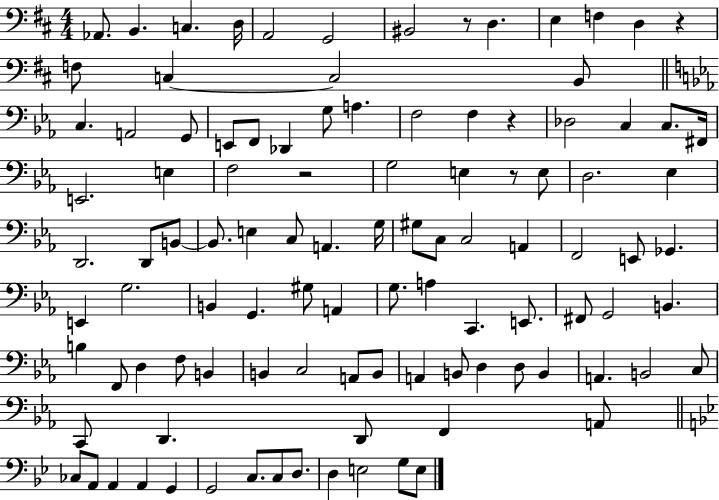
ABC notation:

X:1
T:
M:4/4
L:1/8
K:D clef=bass
_A,,3/2 B,,3 =C,3 D,/2 | A,,4 G,,4 | ^B,,4 z D,3 | E,2 =F,2 D,2 z2 |
=F, =C,2- =C,4 B,, ||
K:Cm clef=bass
C,3 =A,,4 G,, | =E,, F,, _D,,2 G, =A,3 | F,4 F,2 z2 | _D,4 C,2 C,3/2 ^F,,/2 |
=E,,6 =E,2 | F,4 z4 | G,4 =E,2 z =E, | D,6 E,2 |
D,,6 D,, =B,,- | =B,,3/2 =E,2 C, =A,,3 G,/2 | ^G, C, C,4 =A,,2 | F,,4 =E,, _G,,3 |
=E,,2 G,6 | =B,,2 G,,3 ^G, =A,,2 | G,3/2 =A,2 C,,3 =E,,3/2 | ^F,, G,,4 =B,,3 |
=B,2 F,, D,2 F, =B,,2 | =B,,2 C,4 =A,, =B,, | =A,,2 =B,, D,2 D, =B,,2 | =A,,3 =B,,4 C, |
C,, D,,3 D,, F,,2 =A,, ||
K:Bb clef=bass
_C, A,, A,,2 A,,2 G,,2 | G,,4 C,3/2 C, D,3/2 | D,2 =E,4 G, =E, |]